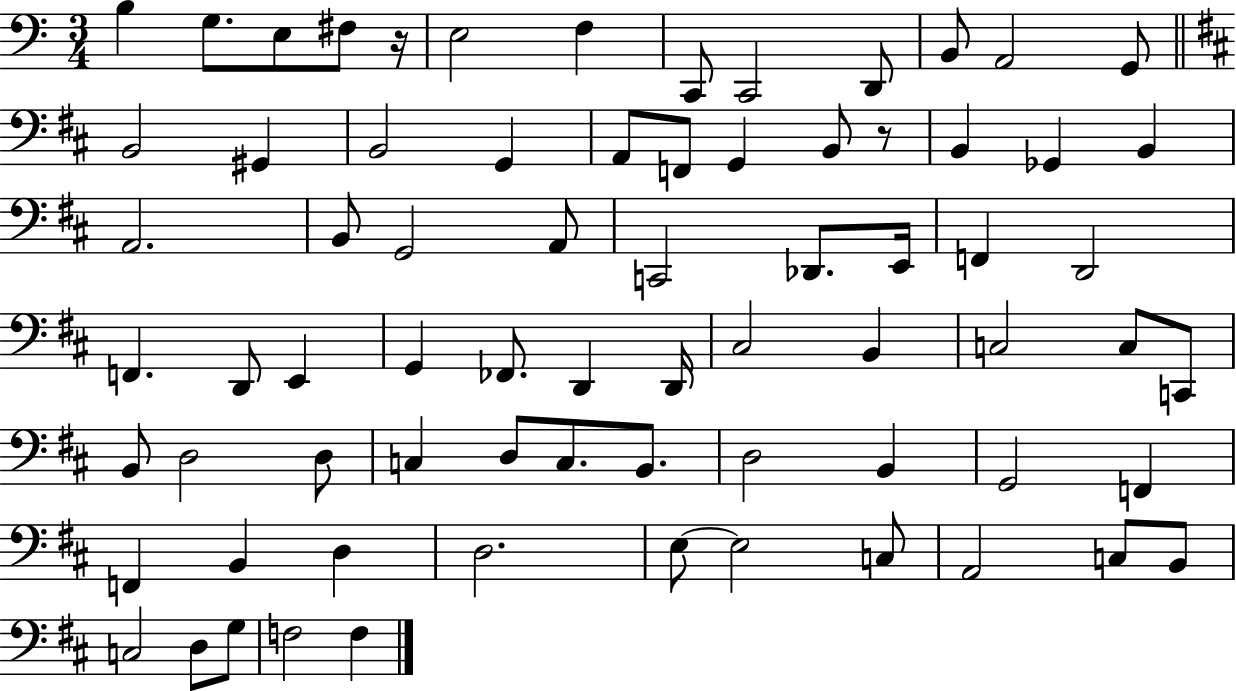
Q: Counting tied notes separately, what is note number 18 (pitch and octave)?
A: F2